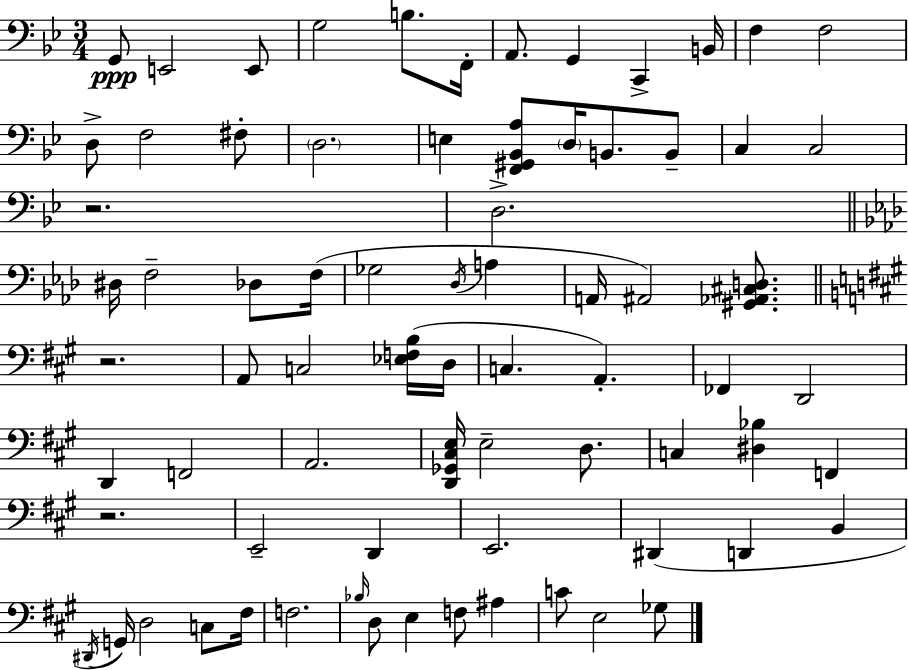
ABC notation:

X:1
T:
M:3/4
L:1/8
K:Bb clef=bass
!ppp!G,, =E,,4 =E,, | G,4 =B,3/2 .F,,/2 | A,,3/2 G,,2 !accent!C,,2 =B,,/2 | F,2 F,4 |
!accent!D, F,4 .^F, | D,6 | =E,2 [F,,^G,,B,,A,] D,/2 =B,,3/2 !tenuto!=B,, | C,2 C,4 |
z6 | !accent!D,6 ||
K:Ab clef=bass
^D,/2 !tenuto!F,4 _D, (F,/2 | _G,4 {/D,/2} =A,2 | =A,,/2 ^A,,4) [^G,,_A,,^C,=D,]3/2 ||
K:A clef=bass
z6 | A,, =C,4 ([_E,=F,B,]/2 D,/2 | =C,3 .A,,3) | _F,,2 D,,4 |
D,,2 =F,,4 | A,,6 | [D,,_G,,C,E,]/2 !tenuto!E,4 D,3/2 | =C,2 [^D,_B,]2 =F,,2 |
z6 | !tenuto!E,,4 D,,2 | E,,6 | (^D,,2 =D,,2 B,,2 |
{/^D,,/2} =G,,/2) =D,4 =C, F,/2 | =F,6 | {_B,/2} D, E,2 =F, ^A,2 | =C E,4 _G, |]